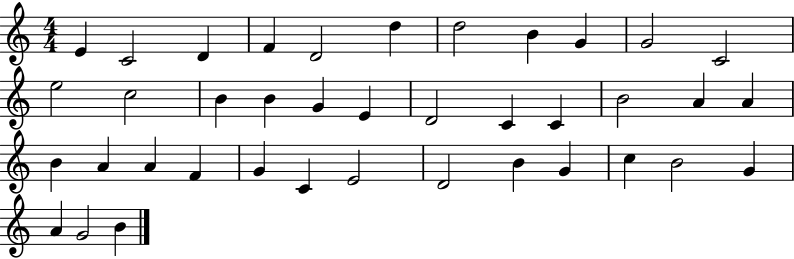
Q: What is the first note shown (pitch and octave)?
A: E4